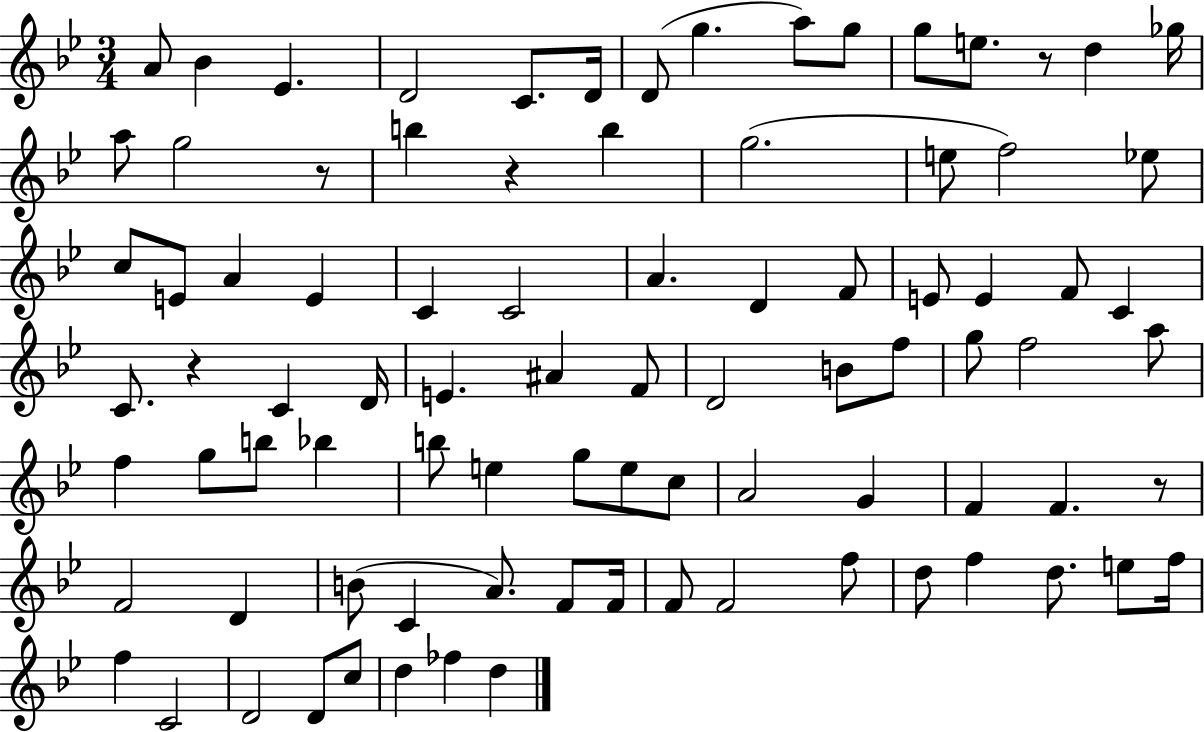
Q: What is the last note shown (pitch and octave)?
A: D5